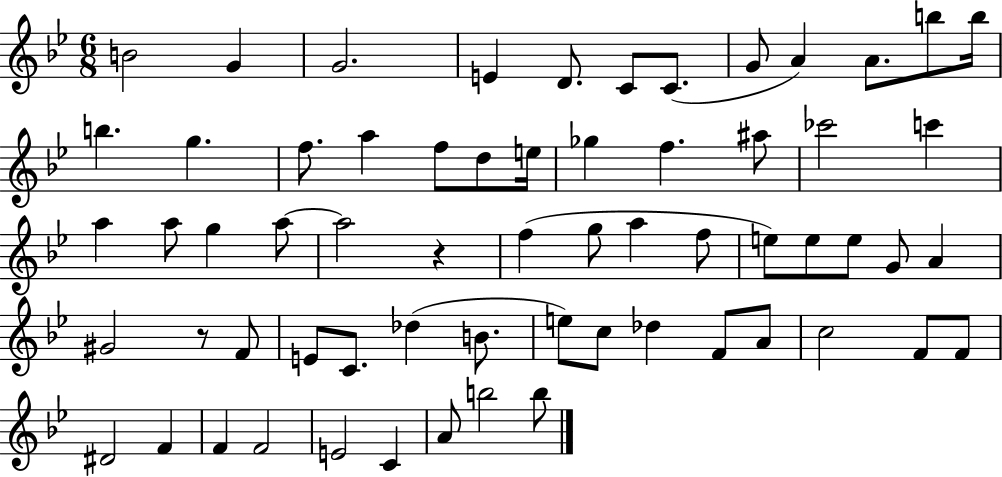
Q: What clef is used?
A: treble